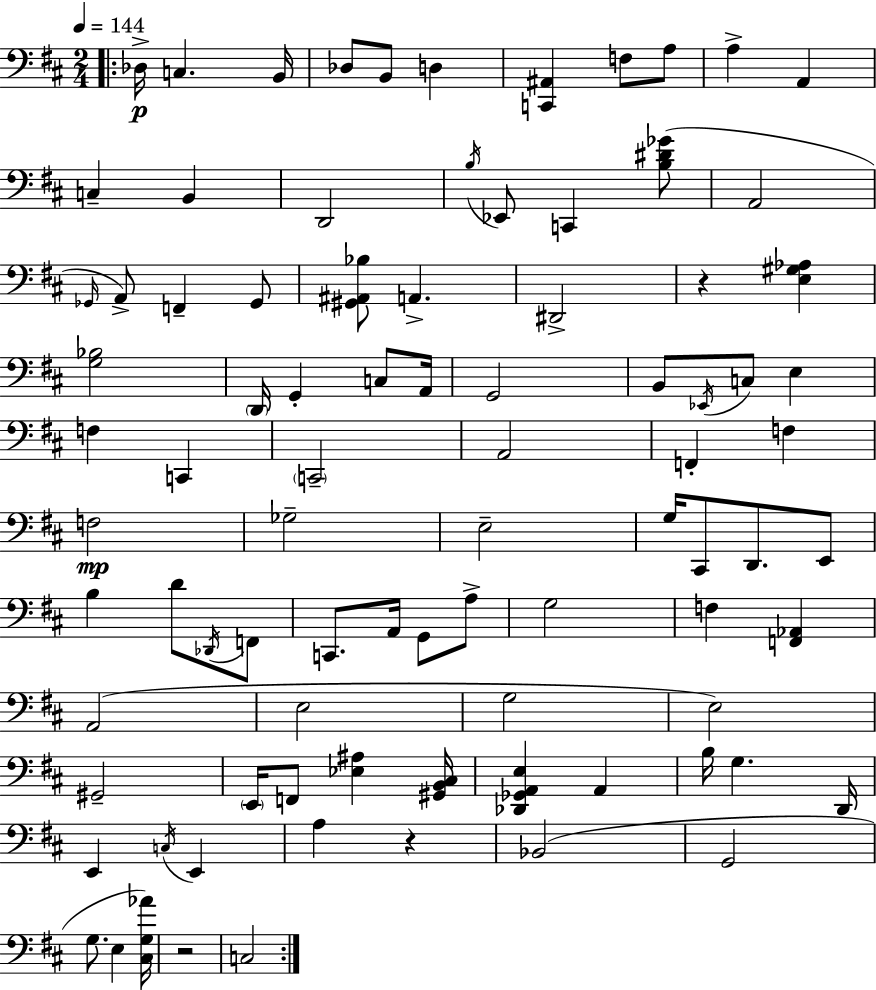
{
  \clef bass
  \numericTimeSignature
  \time 2/4
  \key d \major
  \tempo 4 = 144
  \repeat volta 2 { \bar ".|:" des16->\p c4. b,16 | des8 b,8 d4 | <c, ais,>4 f8 a8 | a4-> a,4 | \break c4-- b,4 | d,2 | \acciaccatura { b16 } ees,8 c,4 <b dis' ges'>8( | a,2 | \break \grace { ges,16 }) a,8-> f,4-- ges,8 | <gis, ais, bes>8 a,4.-> | dis,2-> | r4 <e gis aes>4 | \break <g bes>2 | \parenthesize d,16 g,4-. c8 a,16 | g,2 | b,8 \acciaccatura { ees,16 } c8 e4 | \break f4 c,4 | \parenthesize c,2-- | a,2 | f,4-. f4 | \break f2\mp | ges2-- | e2-- | g16 cis,8 d,8. e,8 | \break b4 d'8 \acciaccatura { des,16 } f,8 | c,8. a,16 g,8 a8-> | g2 | f4 <f, aes,>4 | \break a,2( | e2 | g2 | e2) | \break gis,2-- | \parenthesize e,16 f,8 <ees ais>4 <gis, b, cis>16 | <des, ges, a, e>4 a,4 | b16 g4. d,16 | \break e,4 \acciaccatura { c16 } e,4 | a4 r4 | bes,2( | g,2 | \break g8. e4 <cis g aes'>16) | r2 | c2 | }
}